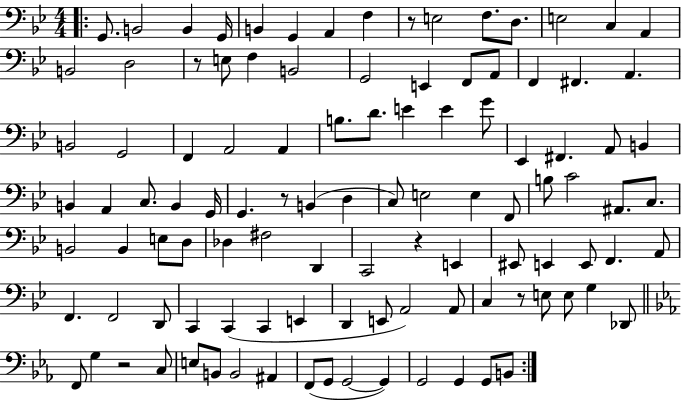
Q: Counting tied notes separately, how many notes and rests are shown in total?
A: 107